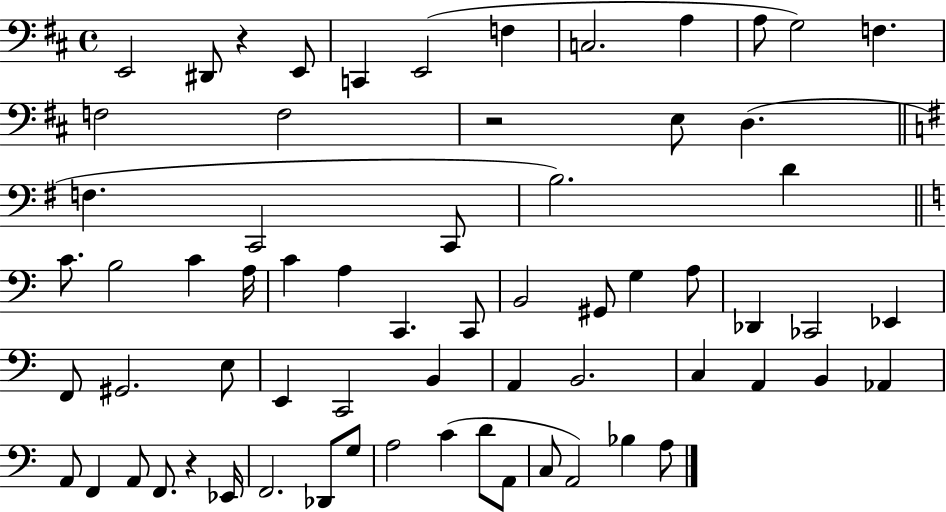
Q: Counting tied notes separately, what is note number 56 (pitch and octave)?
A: A3